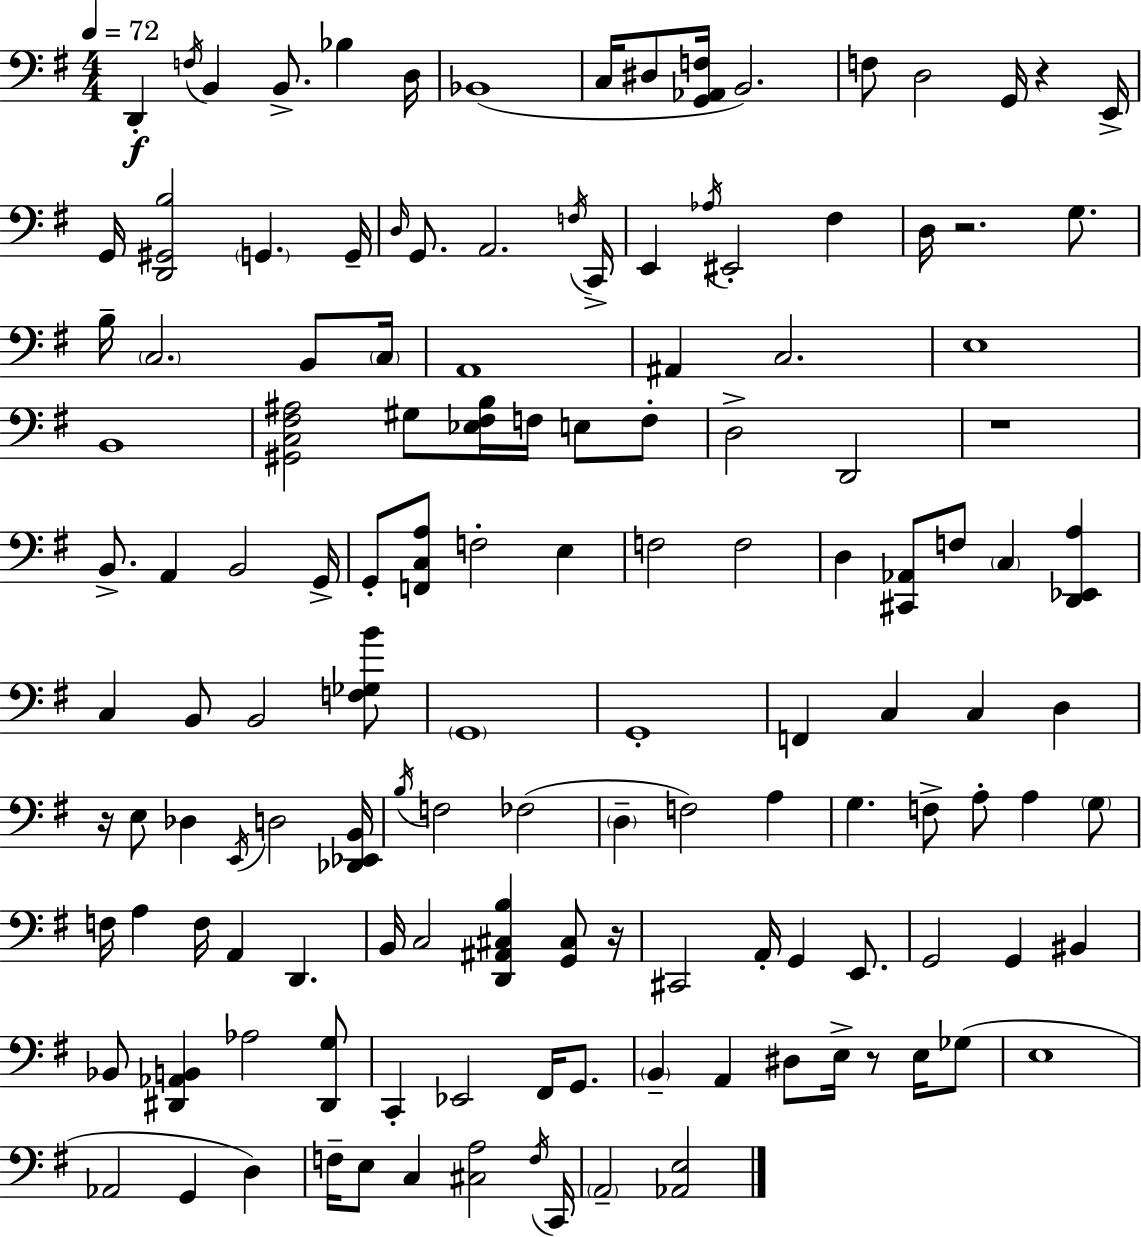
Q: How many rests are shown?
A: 6